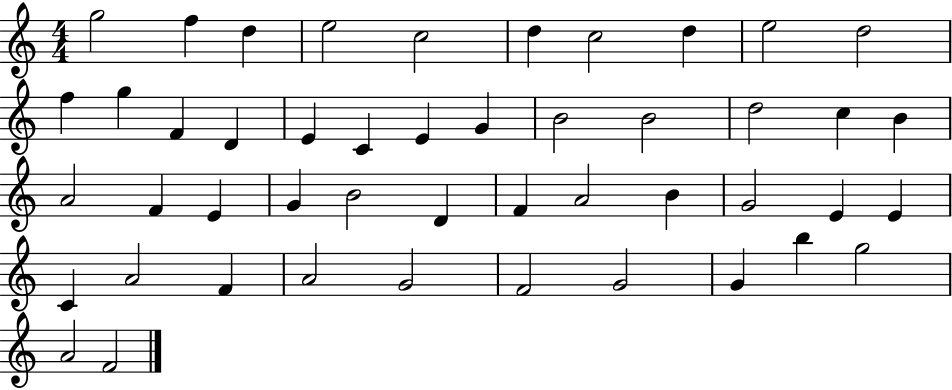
G5/h F5/q D5/q E5/h C5/h D5/q C5/h D5/q E5/h D5/h F5/q G5/q F4/q D4/q E4/q C4/q E4/q G4/q B4/h B4/h D5/h C5/q B4/q A4/h F4/q E4/q G4/q B4/h D4/q F4/q A4/h B4/q G4/h E4/q E4/q C4/q A4/h F4/q A4/h G4/h F4/h G4/h G4/q B5/q G5/h A4/h F4/h